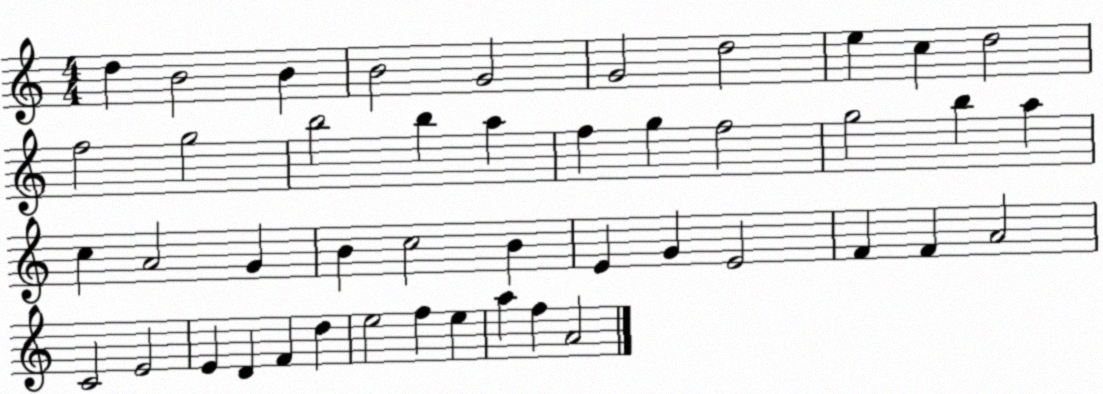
X:1
T:
M:4/4
L:1/8
K:C
d2 B4 B2 | B4 G4 | G4 d4 | e2 c2 d4 |
f4 g4 | b4 b2 a2 | f2 g2 f4 | g4 b2 a2 |
c2 A4 G2 | B2 c4 B2 | E2 G2 E4 | F2 F2 A4 |
C4 E4 | E2 D2 F2 d2 | e4 f2 e2 | a2 f2 A4 |]